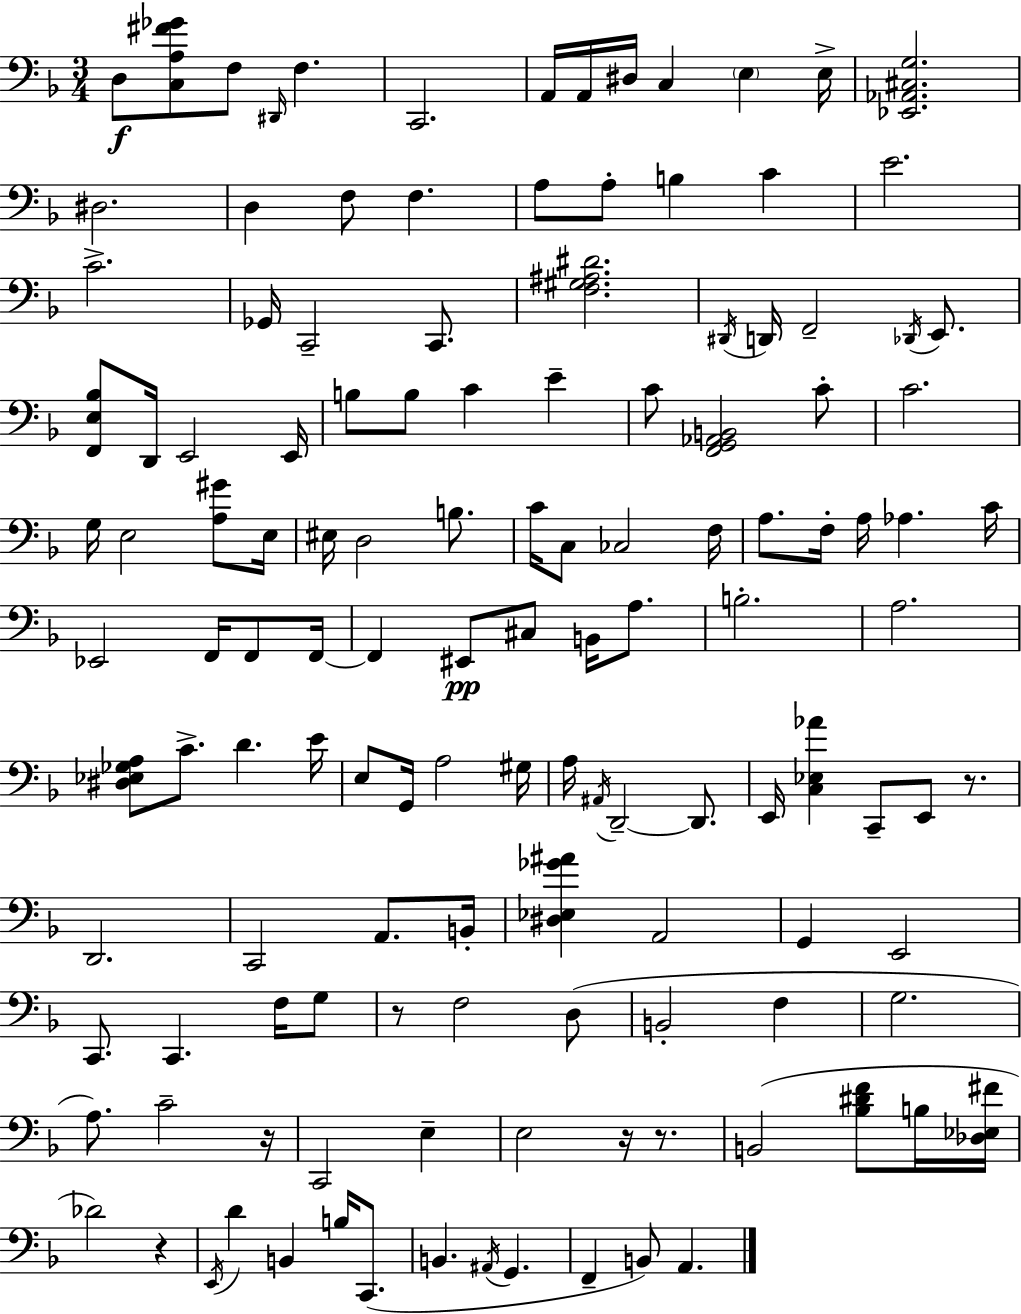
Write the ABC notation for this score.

X:1
T:
M:3/4
L:1/8
K:Dm clef=bass
!f!D, [C,A,^F_G] =F, {^D,,/2} =F,3 | C,,6 | A,,/2 A,,/2 ^D,/2 C,2 E,2 !accent!E,/2 | [_E,,_A,,^C,G,]6 |
^D,6 | D,2 F, F,3 | A, .A, =B,2 C2 | E6 |
!accent!C6 | _G,,/2 !tenuto!C,,4 C,,3/2 | [F,^G,^A,^D]6 | {/^D,,/2} =D,,/2 !tenuto!F,,4 {/_D,,/2} E,,3/2 |
[F,,E,B,] D,,/2 E,,4 E,,/2 | =B, =B, C2 !tenuto!E2 | C [F,,G,,_A,,=B,,]4 .C | C6 |
G,/2 E,4 [A,^G] E,/2 | ^E,/2 D,4 =B,3/2 | C/2 C, _C,4 F,/2 | A,3/2 .F,/2 A,/2 _A,3 C/2 |
_E,,4 F,,/2 F,, F,,/2- | F,,2 !pp!^E,, ^C, =B,,/2 A,3/2 | .=B,6 | A,6 |
[^D,_E,_G,A,] !accent!C3/2 =D3 =E/2 | E, G,,/2 A,4 ^G,/2 | A,/2 {/^A,,/2} !tenuto!D,,4- D,,3/2 | E,,/2 [C,_E,_A]2 !tenuto!C,, =E,, z3/2 |
D,,6 | C,,4 A,,3/2 .=B,,/2 | [^D,_E,_G^A]2 =A,,4 | G,,2 E,,4 |
C,,3/2 C,,3 F,/2 G, | z F,4 (D, | .=B,,4 F,2 | G,6 |
A,3/2) !tenuto!C4 z/2 | C,,4 !tenuto!E,2 | E,4 z/2 z3/2 | (=B,,4 [_B,^DF] =B,/2 [_D,_E,^F]/2 |
_D4) z2 | {/E,,/2} D2 =B,,2 =B,/2 (C,,3/2 | =B,,3 {/^A,,/2} G,,3 | !tenuto!F,,2 =B,,) A,,3 |]